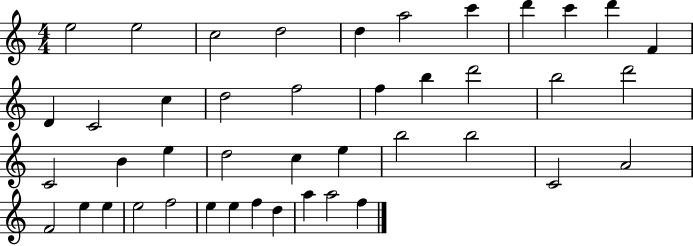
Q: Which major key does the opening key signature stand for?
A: C major